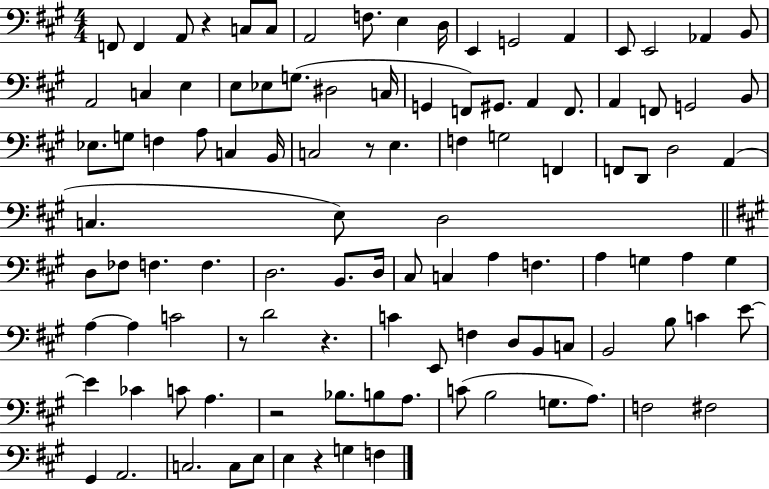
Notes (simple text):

F2/e F2/q A2/e R/q C3/e C3/e A2/h F3/e. E3/q D3/s E2/q G2/h A2/q E2/e E2/h Ab2/q B2/e A2/h C3/q E3/q E3/e Eb3/e G3/e. D#3/h C3/s G2/q F2/e G#2/e. A2/q F2/e. A2/q F2/e G2/h B2/e Eb3/e. G3/e F3/q A3/e C3/q B2/s C3/h R/e E3/q. F3/q G3/h F2/q F2/e D2/e D3/h A2/q C3/q. E3/e D3/h D3/e Fb3/e F3/q. F3/q. D3/h. B2/e. D3/s C#3/e C3/q A3/q F3/q. A3/q G3/q A3/q G3/q A3/q A3/q C4/h R/e D4/h R/q. C4/q E2/e F3/q D3/e B2/e C3/e B2/h B3/e C4/q E4/e E4/q Cb4/q C4/e A3/q. R/h Bb3/e. B3/e A3/e. C4/e B3/h G3/e. A3/e. F3/h F#3/h G#2/q A2/h. C3/h. C3/e E3/e E3/q R/q G3/q F3/q